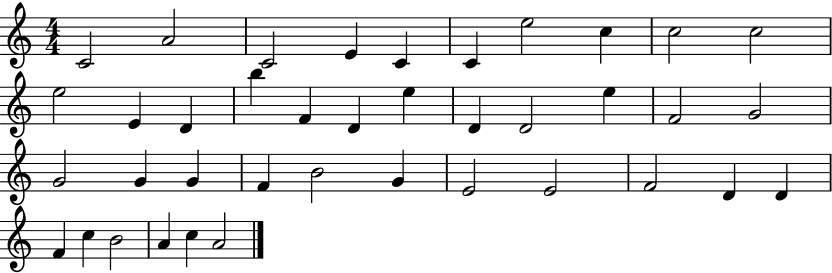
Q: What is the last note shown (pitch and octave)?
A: A4